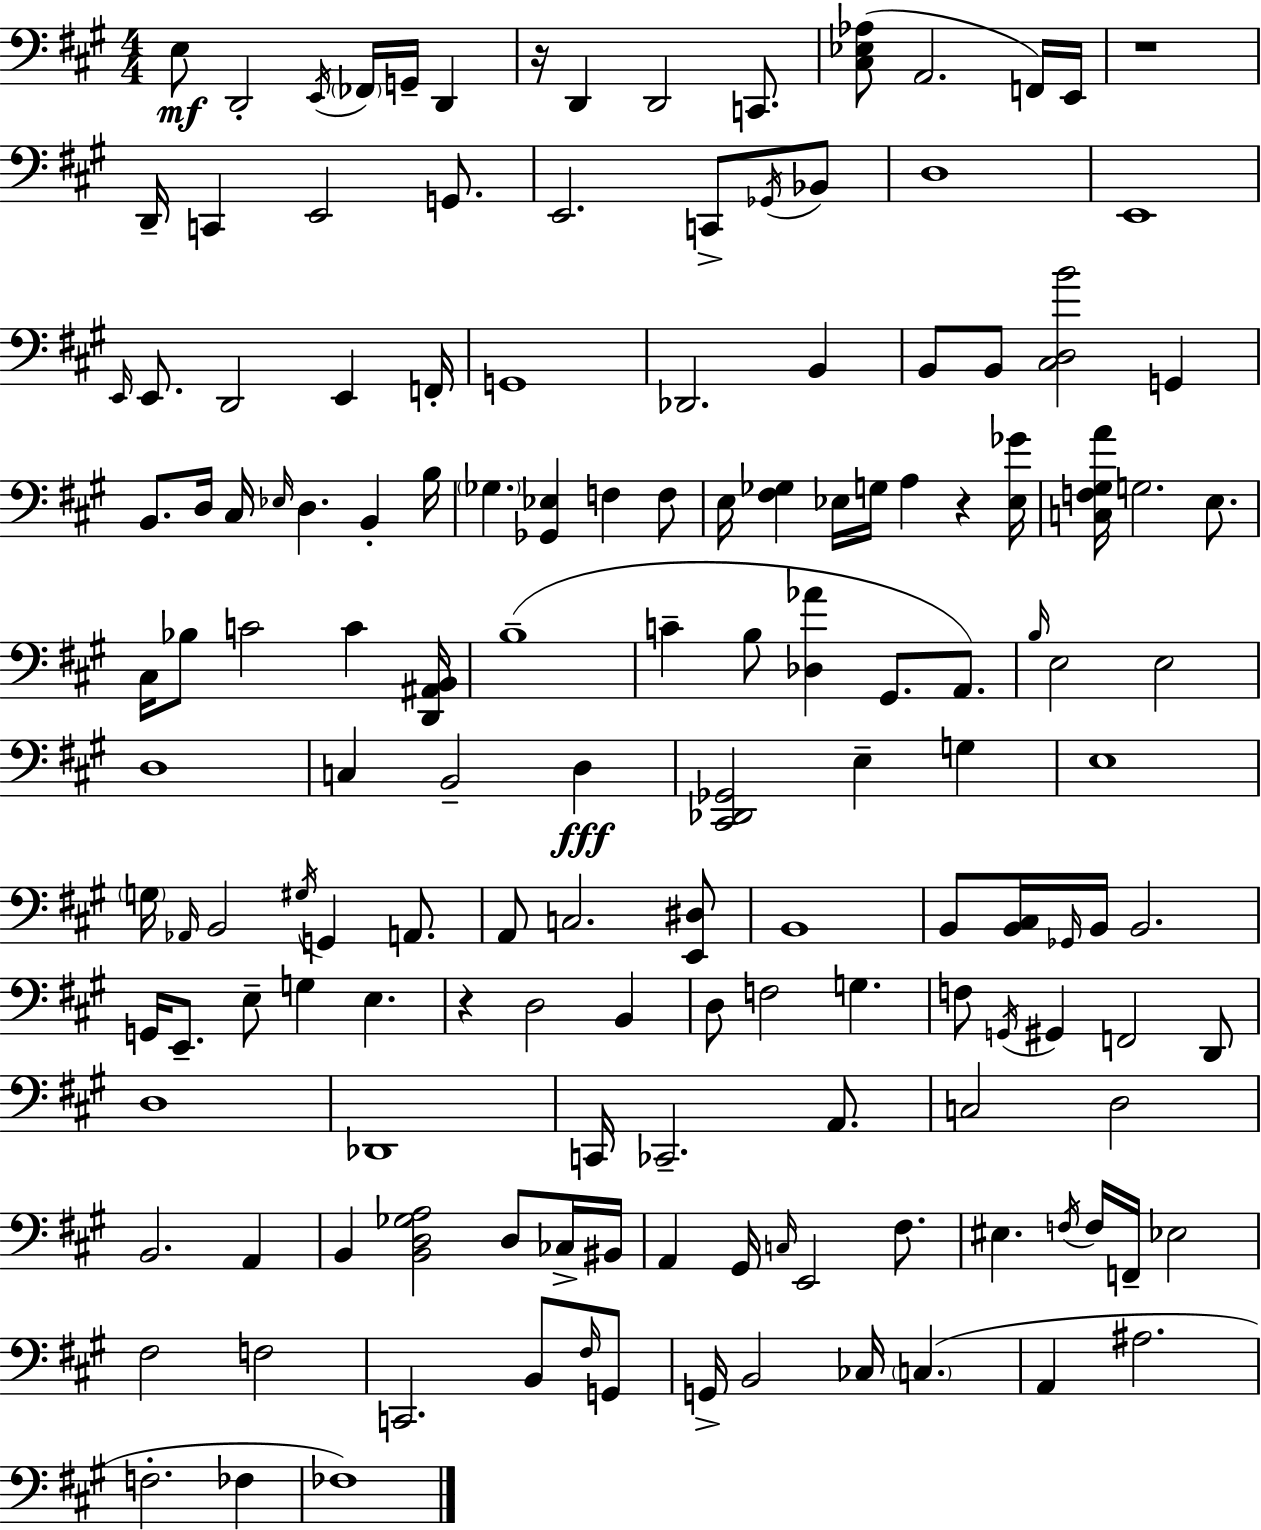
{
  \clef bass
  \numericTimeSignature
  \time 4/4
  \key a \major
  e8\mf d,2-. \acciaccatura { e,16 } \parenthesize fes,16 g,16-- d,4 | r16 d,4 d,2 c,8. | <cis ees aes>8( a,2. f,16) e,16 | r1 | \break d,16-- c,4 e,2 g,8. | e,2. c,8-> \acciaccatura { ges,16 } bes,8 | d1 | e,1 | \break \grace { e,16 } e,8. d,2 e,4 f,16-. | g,1 | des,2. b,4 | b,8 b,8 <cis d b'>2 g,4 | \break b,8. d16 cis16 \grace { ees16 } d4. b,4-. b16 | \parenthesize ges4. <ges, ees>4 f4 f8 | e16 <fis ges>4 ees16 g16 a4 r4 <ees ges'>16 | <c f gis a'>16 g2. e8. | \break cis16 bes8 c'2 c'4 <d, ais, b,>16 | b1--( | c'4-- b8 <des aes'>4 gis,8. a,8.) | \grace { b16 } e2 e2 | \break d1 | c4 b,2-- d4\fff | <cis, des, ges,>2 e4-- g4 | e1 | \break \parenthesize g16 \grace { aes,16 } b,2 \acciaccatura { gis16 } g,4 a,8. | a,8 c2. <e, dis>8 | b,1 | b,8 <b, cis>16 \grace { ges,16 } b,16 b,2. | \break g,16 e,8.-- e8-- g4 e4. | r4 d2 b,4 | d8 f2 g4. | f8 \acciaccatura { g,16 } gis,4 f,2 d,8 | \break d1 | des,1 | c,16 ces,2.-- a,8. | c2 d2 | \break b,2. a,4 | b,4 <b, d ges a>2 d8 ces16-> bis,16 | a,4 gis,16 \grace { c16 } e,2 fis8. | eis4. \acciaccatura { f16 } f16 f,16-- ees2 | \break fis2 f2 | c,2. b,8 \grace { fis16 } g,8 | g,16-> b,2 ces16 \parenthesize c4.( | a,4 ais2. | \break f2.-. fes4 | fes1) | \bar "|."
}